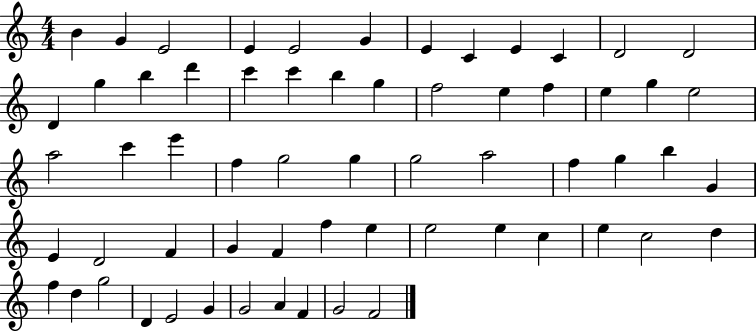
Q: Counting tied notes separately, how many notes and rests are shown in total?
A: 62